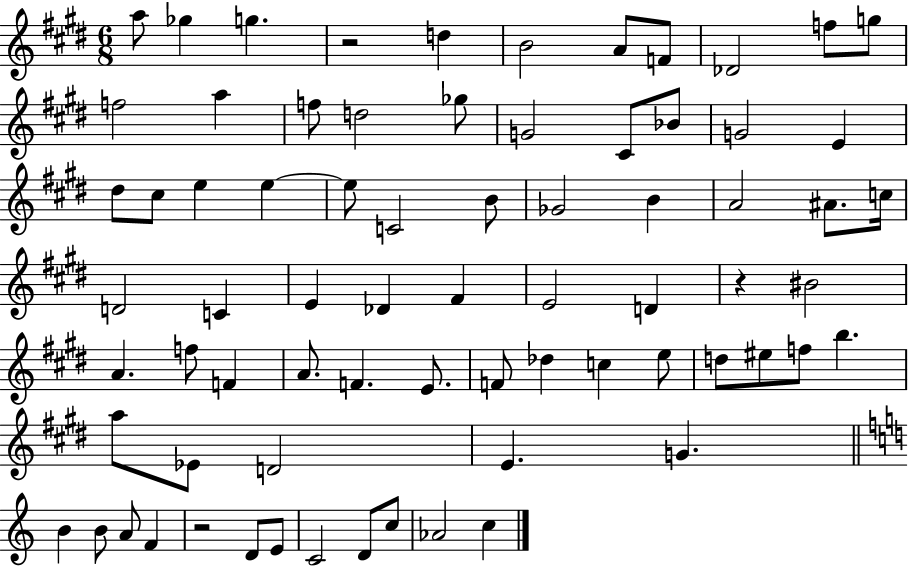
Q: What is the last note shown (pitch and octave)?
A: C5